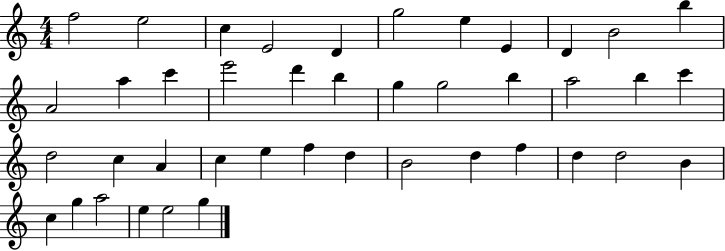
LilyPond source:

{
  \clef treble
  \numericTimeSignature
  \time 4/4
  \key c \major
  f''2 e''2 | c''4 e'2 d'4 | g''2 e''4 e'4 | d'4 b'2 b''4 | \break a'2 a''4 c'''4 | e'''2 d'''4 b''4 | g''4 g''2 b''4 | a''2 b''4 c'''4 | \break d''2 c''4 a'4 | c''4 e''4 f''4 d''4 | b'2 d''4 f''4 | d''4 d''2 b'4 | \break c''4 g''4 a''2 | e''4 e''2 g''4 | \bar "|."
}